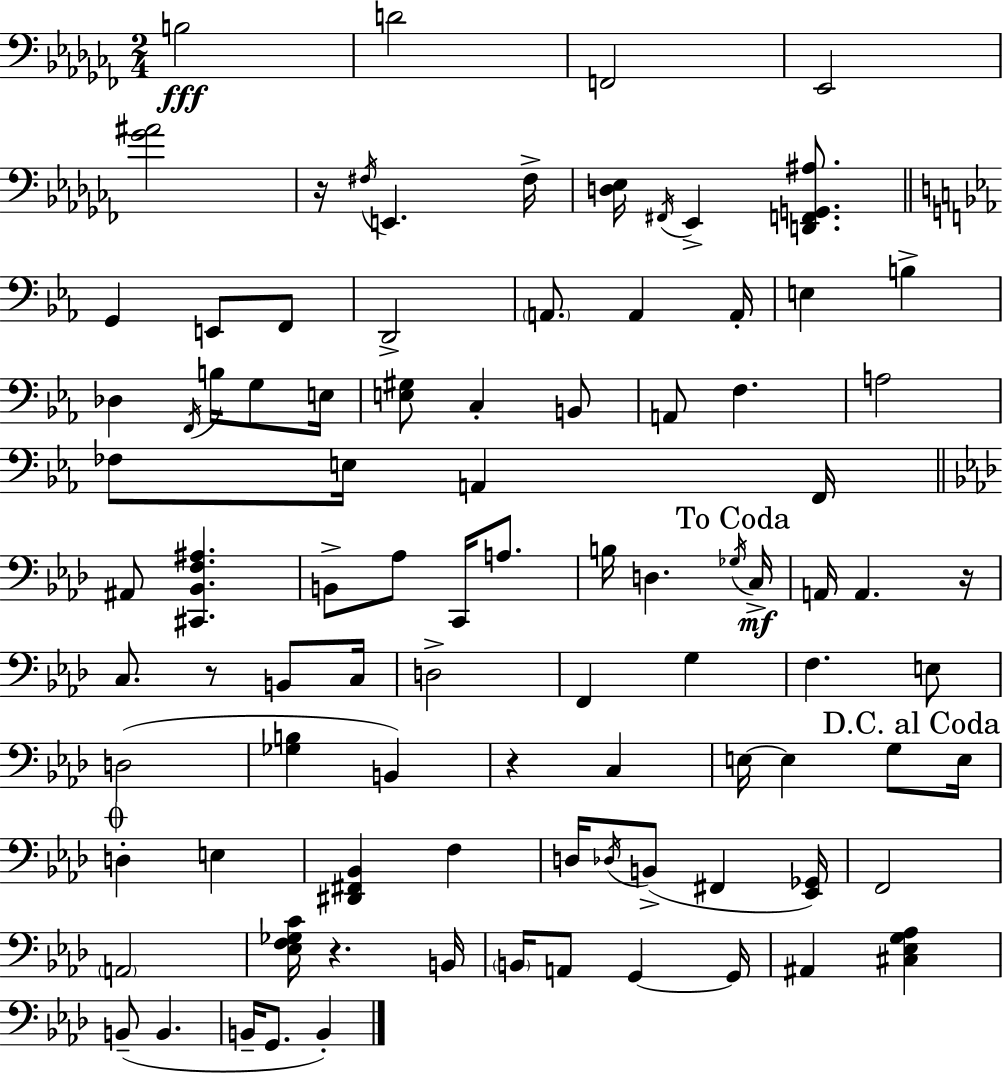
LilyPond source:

{
  \clef bass
  \numericTimeSignature
  \time 2/4
  \key aes \minor
  b2\fff | d'2 | f,2 | ees,2 | \break <ges' ais'>2 | r16 \acciaccatura { fis16 } e,4. fis16-> | <d ees>16 \acciaccatura { fis,16 } ees,4-> <d, f, g, ais>8. | \bar "||" \break \key c \minor g,4 e,8 f,8 | d,2-> | \parenthesize a,8. a,4 a,16-. | e4 b4-> | \break des4 \acciaccatura { f,16 } b16 g8 e16 | <e gis>8 c4-. b,8 | a,8 f4. | a2 | \break fes8 e16 a,4 f,16 | \bar "||" \break \key f \minor ais,8 <cis, bes, f ais>4. | b,8-> aes8 c,16 a8. | b16 d4. \acciaccatura { ges16 } c16->\mf | \once \override Score.RehearsalMark.break-visibility = #begin-of-line-invisible \once \override Score.RehearsalMark.self-alignment-X = #RIGHT \mark "To Coda" a,16 a,4. r16 | \break c8. r8 b,8 c16 | d2-> | f,4 g4 | f4. e8 | \break d2( | <ges b>4 b,4) | r4 c4 | e16~ e4 g8 e16 | \break \once \override Score.RehearsalMark.break-visibility = #begin-of-line-invisible \once \override Score.RehearsalMark.self-alignment-X = #RIGHT \mark "D.C. al Coda" <>^\markup { \musicglyph "scripts.coda" } d4-. e4 | <dis, fis, bes,>4 f4 | d16 \acciaccatura { des16 }( b,8-> fis,4 <ees, ges,>16) | f,2 | \break \parenthesize a,2 | <ees f ges c'>16 r4. b,16 | \parenthesize b,16 a,8 g,4~ g,16 | ais,4 <cis ees g aes>4 | \break b,8--( b,4. | b,16-- g,8. b,4-.) | \bar "|."
}